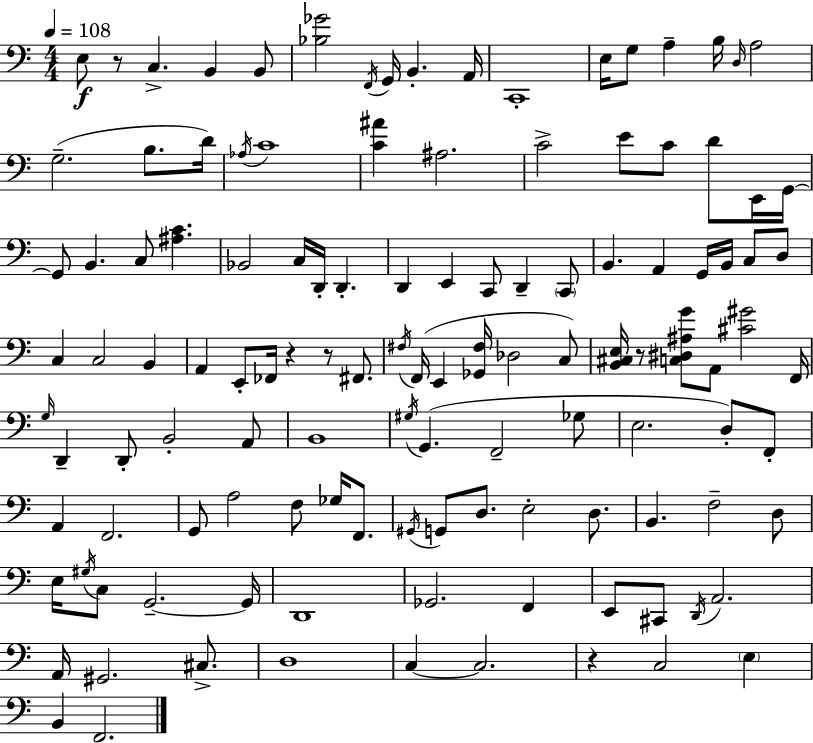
{
  \clef bass
  \numericTimeSignature
  \time 4/4
  \key c \major
  \tempo 4 = 108
  e8\f r8 c4.-> b,4 b,8 | <bes ges'>2 \acciaccatura { f,16 } g,16 b,4.-. a,16 | c,1-. | e16 g8 a4-- b16 \grace { d16 } a2 | \break g2.--( b8. d'16) | \acciaccatura { aes16 } c'1 | <c' ais'>4 ais2. | c'2-> e'8 c'8 d'8 e,16 g,16~ | \break g,8 b,4. c8 <ais c'>4. | bes,2 c16 d,16-. d,4.-. | d,4 e,4 c,8 d,4-- \parenthesize c,8 | b,4. a,4 g,16 b,16 c8 d8 | \break c4 c2 b,4 | a,4 e,8-. fes,16 r4 r8 fis,8. | \acciaccatura { fis16 } f,16( e,4 <ges, fis>16 des2 c8) | <b, cis e>16 r8 <c dis ais g'>8 a,8 <cis' gis'>2 f,16 | \break \grace { g16 } d,4-- d,8-. b,2-. a,8 | b,1 | \acciaccatura { gis16 } g,4.( f,2-- ges8 | e2. d8-.) f,8-. | \break a,4 f,2. | g,8 a2 f8 ges16 f,8. | \acciaccatura { gis,16 } g,8 d8. e2-. d8. | b,4. f2-- d8 | \break e16 \acciaccatura { gis16 } c8 g,2.--~ g,16 | d,1 | ges,2. f,4 | e,8 cis,8 \acciaccatura { d,16 } a,2. | \break a,16 gis,2. cis8.-> | d1 | c4~ c2. | r4 c2 \parenthesize e4 | \break b,4 f,2. | \bar "|."
}